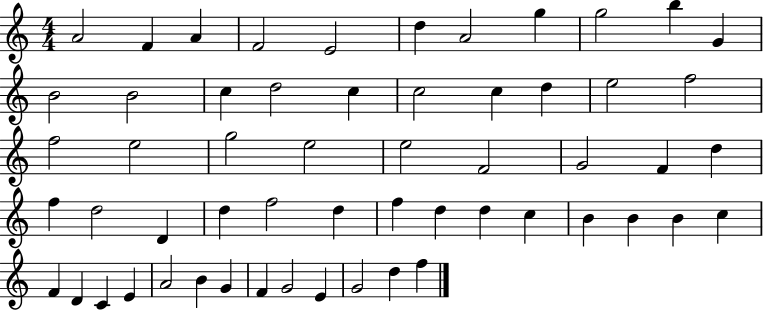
X:1
T:
M:4/4
L:1/8
K:C
A4 F2 A2 | F4 E4 | d2 A4 g2 | g4 b2 G2 |
B4 B4 | c2 d4 c2 | c4 c2 d2 | e4 f4 |
f4 e4 | g4 e4 | e4 F4 | G4 F2 d2 |
f2 d4 D2 | d2 f4 d2 | f2 d2 d2 c2 | B2 B2 B2 c2 |
F2 D2 C2 E2 | A4 B2 G2 | F2 G4 E2 | G4 d2 f2 |]